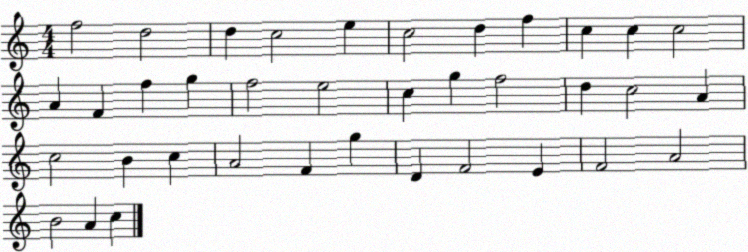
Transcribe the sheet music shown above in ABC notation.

X:1
T:
M:4/4
L:1/8
K:C
f4 d4 | d2 c4 e2 | c4 d2 f2 | c2 c2 c4 |
A2 F2 f2 g2 | f4 e4 | c2 g2 f4 | d2 c4 A2 |
c4 B2 c2 | A4 F2 g2 | D2 F4 E2 | F4 A4 |
B4 A2 c2 |]